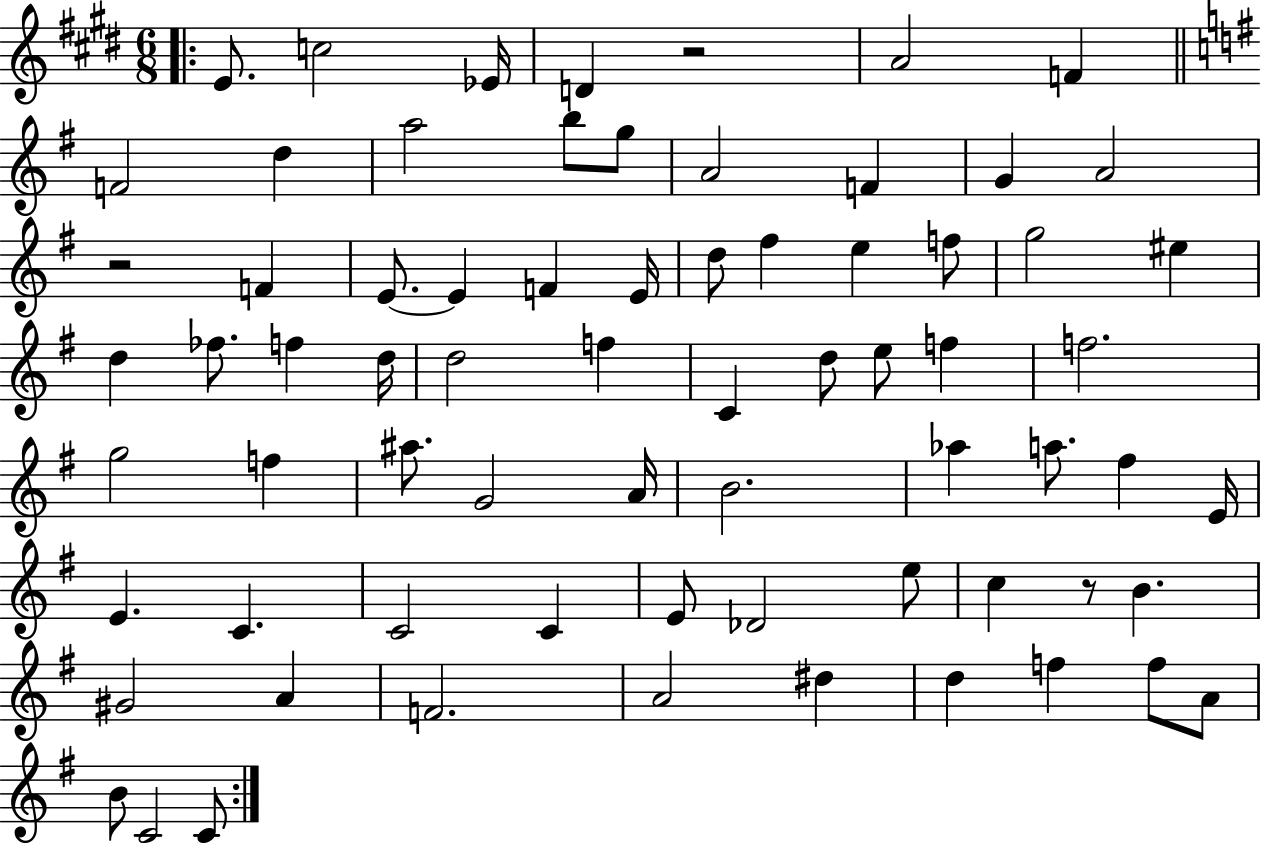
X:1
T:
M:6/8
L:1/8
K:E
|: E3/2 =c4 _E/2 | =D2 z4 | A4 =F2 ||
K:Em
=F4 d2 | a4 b g | A4 =F2 | G2 A4 |
z4 =F2 | E3/2- E2 =F2 E/2 | d f2 e2 =f | g4 ^e2 |
d2 _f3/2 =f2 d/2 | d4 =f2 | C2 d e =f2 | =f6 |
g4 =f2 | ^a3/2 G4 =A/2 | B6 | _a2 =a3/2 f2 E/2 |
E3 C3 | C4 C2 | E _D4 e | c2 z B3 |
^G4 A2 | =F6 | A4 ^d2 | d2 =f2 =f A |
B C4 C :|